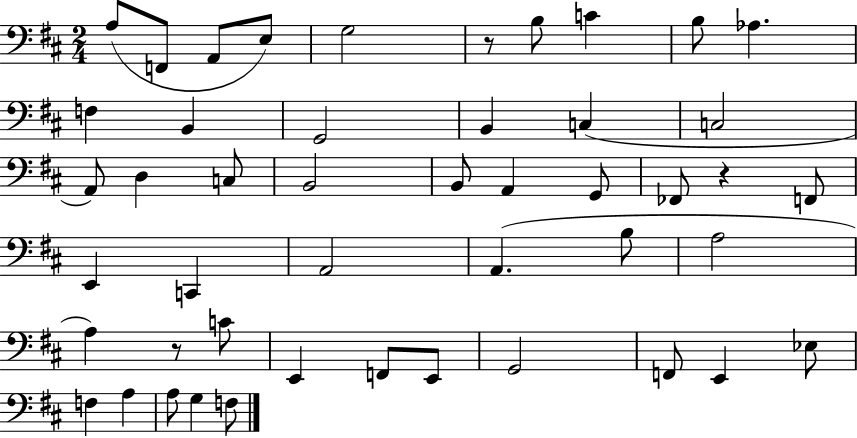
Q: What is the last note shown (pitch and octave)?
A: F3